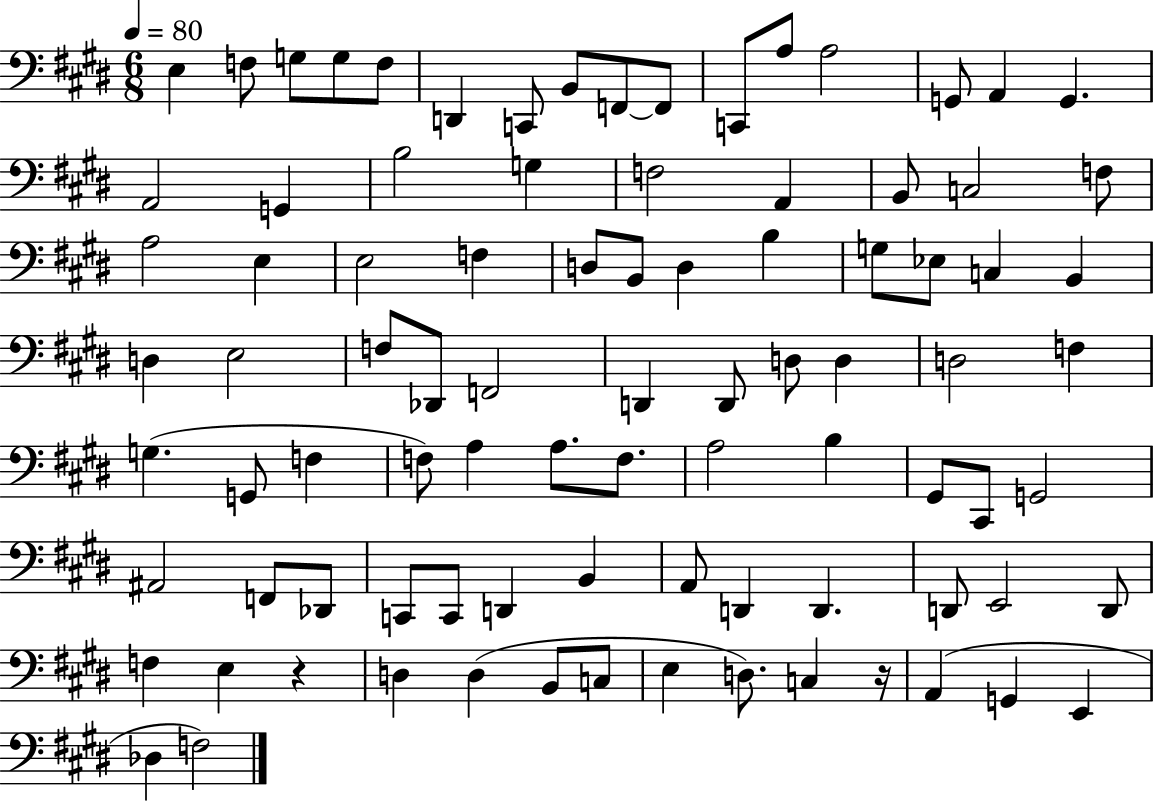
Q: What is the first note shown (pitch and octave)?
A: E3